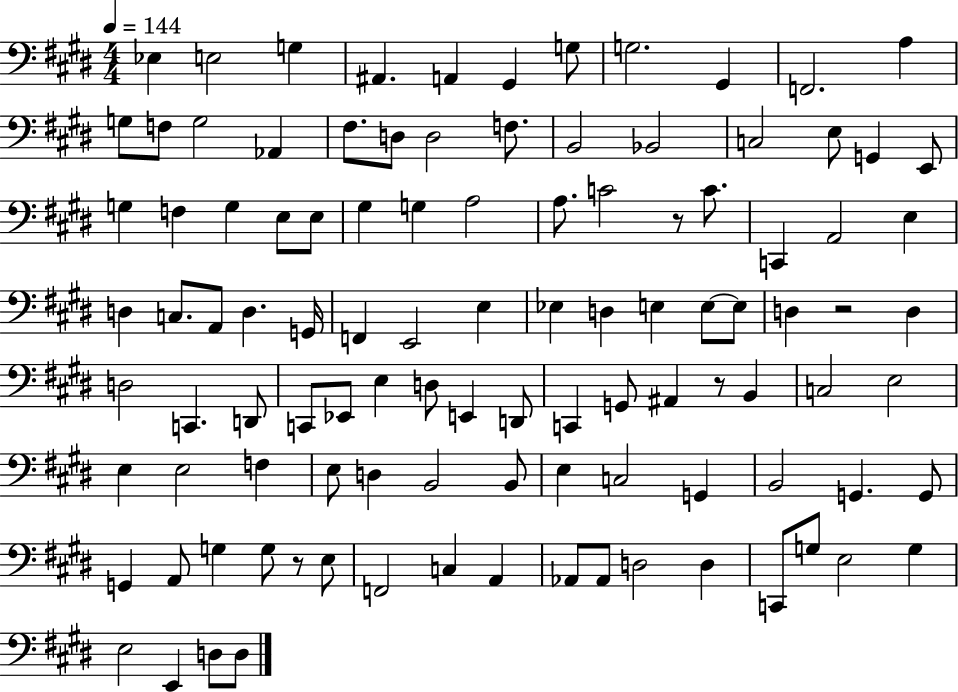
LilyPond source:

{
  \clef bass
  \numericTimeSignature
  \time 4/4
  \key e \major
  \tempo 4 = 144
  ees4 e2 g4 | ais,4. a,4 gis,4 g8 | g2. gis,4 | f,2. a4 | \break g8 f8 g2 aes,4 | fis8. d8 d2 f8. | b,2 bes,2 | c2 e8 g,4 e,8 | \break g4 f4 g4 e8 e8 | gis4 g4 a2 | a8. c'2 r8 c'8. | c,4 a,2 e4 | \break d4 c8. a,8 d4. g,16 | f,4 e,2 e4 | ees4 d4 e4 e8~ e8 | d4 r2 d4 | \break d2 c,4. d,8 | c,8 ees,8 e4 d8 e,4 d,8 | c,4 g,8 ais,4 r8 b,4 | c2 e2 | \break e4 e2 f4 | e8 d4 b,2 b,8 | e4 c2 g,4 | b,2 g,4. g,8 | \break g,4 a,8 g4 g8 r8 e8 | f,2 c4 a,4 | aes,8 aes,8 d2 d4 | c,8 g8 e2 g4 | \break e2 e,4 d8 d8 | \bar "|."
}